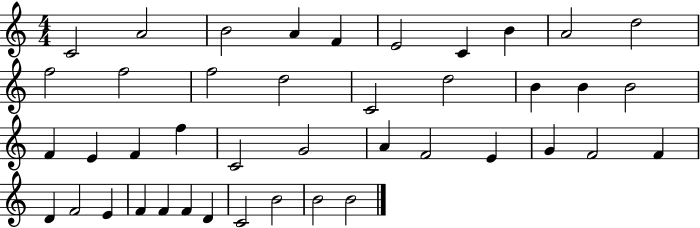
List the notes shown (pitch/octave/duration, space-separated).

C4/h A4/h B4/h A4/q F4/q E4/h C4/q B4/q A4/h D5/h F5/h F5/h F5/h D5/h C4/h D5/h B4/q B4/q B4/h F4/q E4/q F4/q F5/q C4/h G4/h A4/q F4/h E4/q G4/q F4/h F4/q D4/q F4/h E4/q F4/q F4/q F4/q D4/q C4/h B4/h B4/h B4/h